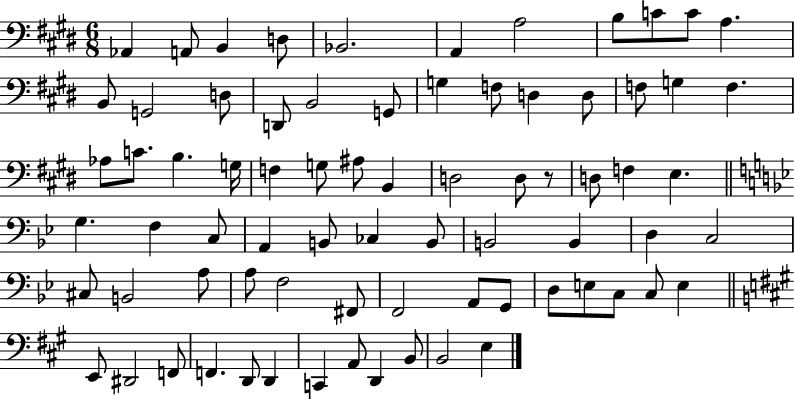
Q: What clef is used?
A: bass